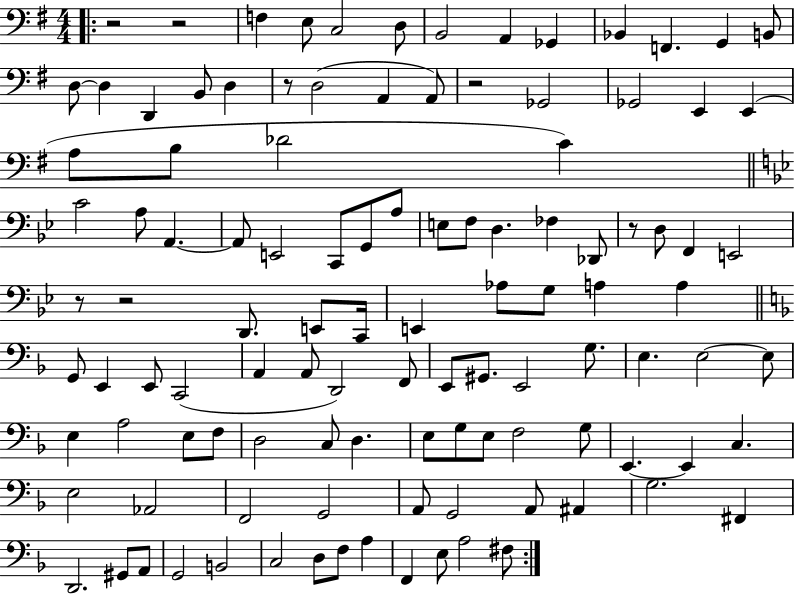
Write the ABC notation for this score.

X:1
T:
M:4/4
L:1/8
K:G clef=bass
|: z4 z4 | =F,2 E, C,4 D, | B,,4 A,,2 _G,,2 | _B,,2 =F,,3 G,,2 =B,, |
D,- D,2 D,,2 B,, D,2 | z (D,4 A,,2 A,,) | z4 _G,,4 | _G,,4 E,,2 (E,,2 |
A, B, _D4 C2) ||
K:Bb clef=bass
C4 A, A,,3- | A,, =E,,4 C,, G,, A, | =E, F, D,3 _F,2 _D,, | z D, F,,2 =E,,4 |
z z4 D,,3/2 =E,, C,,/2 | =E,,2 _A, G, =A,2 =A,2 ||
K:Dm clef=bass
G,, E,,2 E,, (C,,4 | A,,2 A,, D,,4) F,, | E,, ^G,,3/2 E,,4 =G,3/2 | E,3 E,4- E, |
E,2 A,4 E, F, | D,4 C, D,3 | E, G, E, F,4 G, | E,,3- E,,2 C,3 |
E,4 _A,,4 | F,,4 G,,4 | A,, G,,4 A,, ^A,,2 | G,6 ^F,,2 |
D,,6 ^G,, A,, | G,,4 =B,,4 | C,4 D, F, A,2 | F,,2 E, A,4 ^F, :|